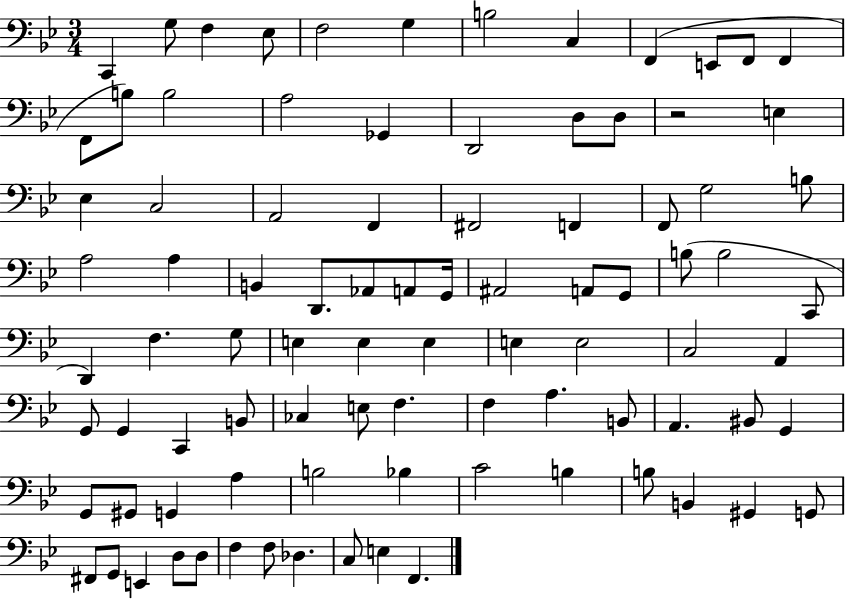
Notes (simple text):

C2/q G3/e F3/q Eb3/e F3/h G3/q B3/h C3/q F2/q E2/e F2/e F2/q F2/e B3/e B3/h A3/h Gb2/q D2/h D3/e D3/e R/h E3/q Eb3/q C3/h A2/h F2/q F#2/h F2/q F2/e G3/h B3/e A3/h A3/q B2/q D2/e. Ab2/e A2/e G2/s A#2/h A2/e G2/e B3/e B3/h C2/e D2/q F3/q. G3/e E3/q E3/q E3/q E3/q E3/h C3/h A2/q G2/e G2/q C2/q B2/e Cb3/q E3/e F3/q. F3/q A3/q. B2/e A2/q. B#2/e G2/q G2/e G#2/e G2/q A3/q B3/h Bb3/q C4/h B3/q B3/e B2/q G#2/q G2/e F#2/e G2/e E2/q D3/e D3/e F3/q F3/e Db3/q. C3/e E3/q F2/q.